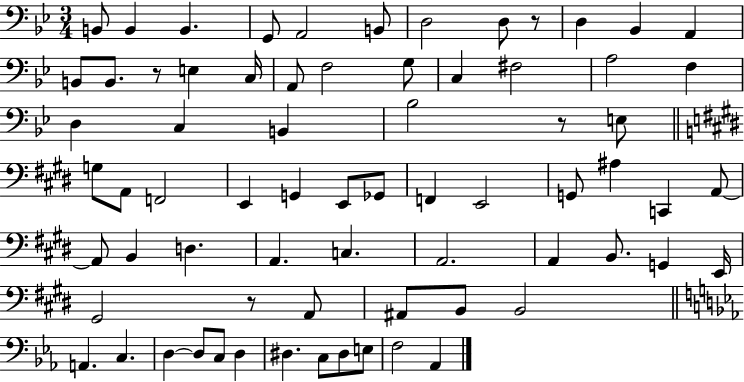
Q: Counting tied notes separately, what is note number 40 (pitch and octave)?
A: A2